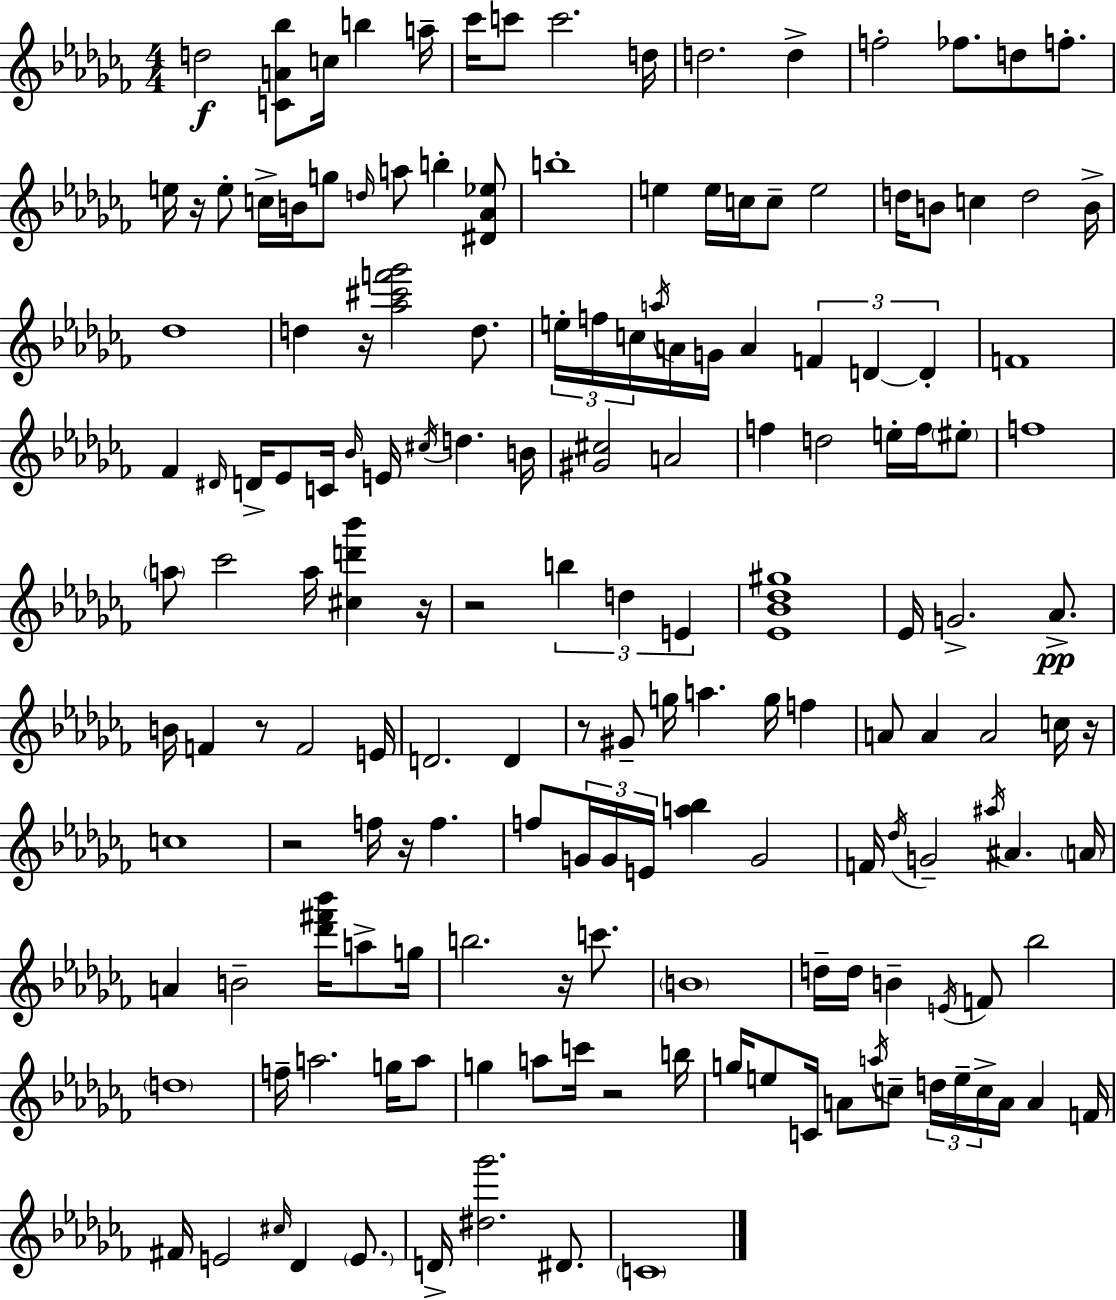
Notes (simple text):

D5/h [C4,A4,Bb5]/e C5/s B5/q A5/s Cb6/s C6/e C6/h. D5/s D5/h. D5/q F5/h Fb5/e. D5/e F5/e. E5/s R/s E5/e C5/s B4/s G5/e {D5/s} A5/e B5/q [D#4,Ab4,Eb5]/e B5/w E5/q E5/s C5/s C5/e E5/h D5/s B4/e C5/q D5/h B4/s Db5/w D5/q R/s [Ab5,C#6,F6,Gb6]/h D5/e. 3(E5/s F5/s C5/s) {A5/s} A4/s G4/s A4/q 3(F4/q D4/q D4/q) F4/w Fb4/q {D#4/s} D4/s Eb4/e C4/s {Bb4/s} E4/s {C#5/s} D5/q. B4/s [G#4,C#5]/h A4/h F5/q D5/h E5/s F5/s E#5/e F5/w A5/e Cb6/h A5/s [C#5,D6,Bb6]/q R/s R/h 3(B5/q D5/q E4/q) [Eb4,Bb4,Db5,G#5]/w Eb4/s G4/h. Ab4/e. B4/s F4/q R/e F4/h E4/s D4/h. D4/q R/e G#4/e G5/s A5/q. G5/s F5/q A4/e A4/q A4/h C5/s R/s C5/w R/h F5/s R/s F5/q. F5/e 3(G4/s G4/s E4/s) [A5,Bb5]/q G4/h F4/s {Db5/s} G4/h {A#5/s} A#4/q. A4/s A4/q B4/h [Db6,F#6,Bb6]/s A5/e G5/s B5/h. R/s C6/e. B4/w D5/s D5/s B4/q {E4/s} F4/e Bb5/h D5/w F5/s A5/h. G5/s A5/e G5/q A5/e C6/s R/h B5/s G5/s E5/e C4/s A4/e {A5/s} C5/e 3(D5/s E5/s C5/s) A4/s A4/q F4/s F#4/s E4/h {C#5/s} Db4/q E4/e. D4/s [D#5,Gb6]/h. D#4/e. C4/w